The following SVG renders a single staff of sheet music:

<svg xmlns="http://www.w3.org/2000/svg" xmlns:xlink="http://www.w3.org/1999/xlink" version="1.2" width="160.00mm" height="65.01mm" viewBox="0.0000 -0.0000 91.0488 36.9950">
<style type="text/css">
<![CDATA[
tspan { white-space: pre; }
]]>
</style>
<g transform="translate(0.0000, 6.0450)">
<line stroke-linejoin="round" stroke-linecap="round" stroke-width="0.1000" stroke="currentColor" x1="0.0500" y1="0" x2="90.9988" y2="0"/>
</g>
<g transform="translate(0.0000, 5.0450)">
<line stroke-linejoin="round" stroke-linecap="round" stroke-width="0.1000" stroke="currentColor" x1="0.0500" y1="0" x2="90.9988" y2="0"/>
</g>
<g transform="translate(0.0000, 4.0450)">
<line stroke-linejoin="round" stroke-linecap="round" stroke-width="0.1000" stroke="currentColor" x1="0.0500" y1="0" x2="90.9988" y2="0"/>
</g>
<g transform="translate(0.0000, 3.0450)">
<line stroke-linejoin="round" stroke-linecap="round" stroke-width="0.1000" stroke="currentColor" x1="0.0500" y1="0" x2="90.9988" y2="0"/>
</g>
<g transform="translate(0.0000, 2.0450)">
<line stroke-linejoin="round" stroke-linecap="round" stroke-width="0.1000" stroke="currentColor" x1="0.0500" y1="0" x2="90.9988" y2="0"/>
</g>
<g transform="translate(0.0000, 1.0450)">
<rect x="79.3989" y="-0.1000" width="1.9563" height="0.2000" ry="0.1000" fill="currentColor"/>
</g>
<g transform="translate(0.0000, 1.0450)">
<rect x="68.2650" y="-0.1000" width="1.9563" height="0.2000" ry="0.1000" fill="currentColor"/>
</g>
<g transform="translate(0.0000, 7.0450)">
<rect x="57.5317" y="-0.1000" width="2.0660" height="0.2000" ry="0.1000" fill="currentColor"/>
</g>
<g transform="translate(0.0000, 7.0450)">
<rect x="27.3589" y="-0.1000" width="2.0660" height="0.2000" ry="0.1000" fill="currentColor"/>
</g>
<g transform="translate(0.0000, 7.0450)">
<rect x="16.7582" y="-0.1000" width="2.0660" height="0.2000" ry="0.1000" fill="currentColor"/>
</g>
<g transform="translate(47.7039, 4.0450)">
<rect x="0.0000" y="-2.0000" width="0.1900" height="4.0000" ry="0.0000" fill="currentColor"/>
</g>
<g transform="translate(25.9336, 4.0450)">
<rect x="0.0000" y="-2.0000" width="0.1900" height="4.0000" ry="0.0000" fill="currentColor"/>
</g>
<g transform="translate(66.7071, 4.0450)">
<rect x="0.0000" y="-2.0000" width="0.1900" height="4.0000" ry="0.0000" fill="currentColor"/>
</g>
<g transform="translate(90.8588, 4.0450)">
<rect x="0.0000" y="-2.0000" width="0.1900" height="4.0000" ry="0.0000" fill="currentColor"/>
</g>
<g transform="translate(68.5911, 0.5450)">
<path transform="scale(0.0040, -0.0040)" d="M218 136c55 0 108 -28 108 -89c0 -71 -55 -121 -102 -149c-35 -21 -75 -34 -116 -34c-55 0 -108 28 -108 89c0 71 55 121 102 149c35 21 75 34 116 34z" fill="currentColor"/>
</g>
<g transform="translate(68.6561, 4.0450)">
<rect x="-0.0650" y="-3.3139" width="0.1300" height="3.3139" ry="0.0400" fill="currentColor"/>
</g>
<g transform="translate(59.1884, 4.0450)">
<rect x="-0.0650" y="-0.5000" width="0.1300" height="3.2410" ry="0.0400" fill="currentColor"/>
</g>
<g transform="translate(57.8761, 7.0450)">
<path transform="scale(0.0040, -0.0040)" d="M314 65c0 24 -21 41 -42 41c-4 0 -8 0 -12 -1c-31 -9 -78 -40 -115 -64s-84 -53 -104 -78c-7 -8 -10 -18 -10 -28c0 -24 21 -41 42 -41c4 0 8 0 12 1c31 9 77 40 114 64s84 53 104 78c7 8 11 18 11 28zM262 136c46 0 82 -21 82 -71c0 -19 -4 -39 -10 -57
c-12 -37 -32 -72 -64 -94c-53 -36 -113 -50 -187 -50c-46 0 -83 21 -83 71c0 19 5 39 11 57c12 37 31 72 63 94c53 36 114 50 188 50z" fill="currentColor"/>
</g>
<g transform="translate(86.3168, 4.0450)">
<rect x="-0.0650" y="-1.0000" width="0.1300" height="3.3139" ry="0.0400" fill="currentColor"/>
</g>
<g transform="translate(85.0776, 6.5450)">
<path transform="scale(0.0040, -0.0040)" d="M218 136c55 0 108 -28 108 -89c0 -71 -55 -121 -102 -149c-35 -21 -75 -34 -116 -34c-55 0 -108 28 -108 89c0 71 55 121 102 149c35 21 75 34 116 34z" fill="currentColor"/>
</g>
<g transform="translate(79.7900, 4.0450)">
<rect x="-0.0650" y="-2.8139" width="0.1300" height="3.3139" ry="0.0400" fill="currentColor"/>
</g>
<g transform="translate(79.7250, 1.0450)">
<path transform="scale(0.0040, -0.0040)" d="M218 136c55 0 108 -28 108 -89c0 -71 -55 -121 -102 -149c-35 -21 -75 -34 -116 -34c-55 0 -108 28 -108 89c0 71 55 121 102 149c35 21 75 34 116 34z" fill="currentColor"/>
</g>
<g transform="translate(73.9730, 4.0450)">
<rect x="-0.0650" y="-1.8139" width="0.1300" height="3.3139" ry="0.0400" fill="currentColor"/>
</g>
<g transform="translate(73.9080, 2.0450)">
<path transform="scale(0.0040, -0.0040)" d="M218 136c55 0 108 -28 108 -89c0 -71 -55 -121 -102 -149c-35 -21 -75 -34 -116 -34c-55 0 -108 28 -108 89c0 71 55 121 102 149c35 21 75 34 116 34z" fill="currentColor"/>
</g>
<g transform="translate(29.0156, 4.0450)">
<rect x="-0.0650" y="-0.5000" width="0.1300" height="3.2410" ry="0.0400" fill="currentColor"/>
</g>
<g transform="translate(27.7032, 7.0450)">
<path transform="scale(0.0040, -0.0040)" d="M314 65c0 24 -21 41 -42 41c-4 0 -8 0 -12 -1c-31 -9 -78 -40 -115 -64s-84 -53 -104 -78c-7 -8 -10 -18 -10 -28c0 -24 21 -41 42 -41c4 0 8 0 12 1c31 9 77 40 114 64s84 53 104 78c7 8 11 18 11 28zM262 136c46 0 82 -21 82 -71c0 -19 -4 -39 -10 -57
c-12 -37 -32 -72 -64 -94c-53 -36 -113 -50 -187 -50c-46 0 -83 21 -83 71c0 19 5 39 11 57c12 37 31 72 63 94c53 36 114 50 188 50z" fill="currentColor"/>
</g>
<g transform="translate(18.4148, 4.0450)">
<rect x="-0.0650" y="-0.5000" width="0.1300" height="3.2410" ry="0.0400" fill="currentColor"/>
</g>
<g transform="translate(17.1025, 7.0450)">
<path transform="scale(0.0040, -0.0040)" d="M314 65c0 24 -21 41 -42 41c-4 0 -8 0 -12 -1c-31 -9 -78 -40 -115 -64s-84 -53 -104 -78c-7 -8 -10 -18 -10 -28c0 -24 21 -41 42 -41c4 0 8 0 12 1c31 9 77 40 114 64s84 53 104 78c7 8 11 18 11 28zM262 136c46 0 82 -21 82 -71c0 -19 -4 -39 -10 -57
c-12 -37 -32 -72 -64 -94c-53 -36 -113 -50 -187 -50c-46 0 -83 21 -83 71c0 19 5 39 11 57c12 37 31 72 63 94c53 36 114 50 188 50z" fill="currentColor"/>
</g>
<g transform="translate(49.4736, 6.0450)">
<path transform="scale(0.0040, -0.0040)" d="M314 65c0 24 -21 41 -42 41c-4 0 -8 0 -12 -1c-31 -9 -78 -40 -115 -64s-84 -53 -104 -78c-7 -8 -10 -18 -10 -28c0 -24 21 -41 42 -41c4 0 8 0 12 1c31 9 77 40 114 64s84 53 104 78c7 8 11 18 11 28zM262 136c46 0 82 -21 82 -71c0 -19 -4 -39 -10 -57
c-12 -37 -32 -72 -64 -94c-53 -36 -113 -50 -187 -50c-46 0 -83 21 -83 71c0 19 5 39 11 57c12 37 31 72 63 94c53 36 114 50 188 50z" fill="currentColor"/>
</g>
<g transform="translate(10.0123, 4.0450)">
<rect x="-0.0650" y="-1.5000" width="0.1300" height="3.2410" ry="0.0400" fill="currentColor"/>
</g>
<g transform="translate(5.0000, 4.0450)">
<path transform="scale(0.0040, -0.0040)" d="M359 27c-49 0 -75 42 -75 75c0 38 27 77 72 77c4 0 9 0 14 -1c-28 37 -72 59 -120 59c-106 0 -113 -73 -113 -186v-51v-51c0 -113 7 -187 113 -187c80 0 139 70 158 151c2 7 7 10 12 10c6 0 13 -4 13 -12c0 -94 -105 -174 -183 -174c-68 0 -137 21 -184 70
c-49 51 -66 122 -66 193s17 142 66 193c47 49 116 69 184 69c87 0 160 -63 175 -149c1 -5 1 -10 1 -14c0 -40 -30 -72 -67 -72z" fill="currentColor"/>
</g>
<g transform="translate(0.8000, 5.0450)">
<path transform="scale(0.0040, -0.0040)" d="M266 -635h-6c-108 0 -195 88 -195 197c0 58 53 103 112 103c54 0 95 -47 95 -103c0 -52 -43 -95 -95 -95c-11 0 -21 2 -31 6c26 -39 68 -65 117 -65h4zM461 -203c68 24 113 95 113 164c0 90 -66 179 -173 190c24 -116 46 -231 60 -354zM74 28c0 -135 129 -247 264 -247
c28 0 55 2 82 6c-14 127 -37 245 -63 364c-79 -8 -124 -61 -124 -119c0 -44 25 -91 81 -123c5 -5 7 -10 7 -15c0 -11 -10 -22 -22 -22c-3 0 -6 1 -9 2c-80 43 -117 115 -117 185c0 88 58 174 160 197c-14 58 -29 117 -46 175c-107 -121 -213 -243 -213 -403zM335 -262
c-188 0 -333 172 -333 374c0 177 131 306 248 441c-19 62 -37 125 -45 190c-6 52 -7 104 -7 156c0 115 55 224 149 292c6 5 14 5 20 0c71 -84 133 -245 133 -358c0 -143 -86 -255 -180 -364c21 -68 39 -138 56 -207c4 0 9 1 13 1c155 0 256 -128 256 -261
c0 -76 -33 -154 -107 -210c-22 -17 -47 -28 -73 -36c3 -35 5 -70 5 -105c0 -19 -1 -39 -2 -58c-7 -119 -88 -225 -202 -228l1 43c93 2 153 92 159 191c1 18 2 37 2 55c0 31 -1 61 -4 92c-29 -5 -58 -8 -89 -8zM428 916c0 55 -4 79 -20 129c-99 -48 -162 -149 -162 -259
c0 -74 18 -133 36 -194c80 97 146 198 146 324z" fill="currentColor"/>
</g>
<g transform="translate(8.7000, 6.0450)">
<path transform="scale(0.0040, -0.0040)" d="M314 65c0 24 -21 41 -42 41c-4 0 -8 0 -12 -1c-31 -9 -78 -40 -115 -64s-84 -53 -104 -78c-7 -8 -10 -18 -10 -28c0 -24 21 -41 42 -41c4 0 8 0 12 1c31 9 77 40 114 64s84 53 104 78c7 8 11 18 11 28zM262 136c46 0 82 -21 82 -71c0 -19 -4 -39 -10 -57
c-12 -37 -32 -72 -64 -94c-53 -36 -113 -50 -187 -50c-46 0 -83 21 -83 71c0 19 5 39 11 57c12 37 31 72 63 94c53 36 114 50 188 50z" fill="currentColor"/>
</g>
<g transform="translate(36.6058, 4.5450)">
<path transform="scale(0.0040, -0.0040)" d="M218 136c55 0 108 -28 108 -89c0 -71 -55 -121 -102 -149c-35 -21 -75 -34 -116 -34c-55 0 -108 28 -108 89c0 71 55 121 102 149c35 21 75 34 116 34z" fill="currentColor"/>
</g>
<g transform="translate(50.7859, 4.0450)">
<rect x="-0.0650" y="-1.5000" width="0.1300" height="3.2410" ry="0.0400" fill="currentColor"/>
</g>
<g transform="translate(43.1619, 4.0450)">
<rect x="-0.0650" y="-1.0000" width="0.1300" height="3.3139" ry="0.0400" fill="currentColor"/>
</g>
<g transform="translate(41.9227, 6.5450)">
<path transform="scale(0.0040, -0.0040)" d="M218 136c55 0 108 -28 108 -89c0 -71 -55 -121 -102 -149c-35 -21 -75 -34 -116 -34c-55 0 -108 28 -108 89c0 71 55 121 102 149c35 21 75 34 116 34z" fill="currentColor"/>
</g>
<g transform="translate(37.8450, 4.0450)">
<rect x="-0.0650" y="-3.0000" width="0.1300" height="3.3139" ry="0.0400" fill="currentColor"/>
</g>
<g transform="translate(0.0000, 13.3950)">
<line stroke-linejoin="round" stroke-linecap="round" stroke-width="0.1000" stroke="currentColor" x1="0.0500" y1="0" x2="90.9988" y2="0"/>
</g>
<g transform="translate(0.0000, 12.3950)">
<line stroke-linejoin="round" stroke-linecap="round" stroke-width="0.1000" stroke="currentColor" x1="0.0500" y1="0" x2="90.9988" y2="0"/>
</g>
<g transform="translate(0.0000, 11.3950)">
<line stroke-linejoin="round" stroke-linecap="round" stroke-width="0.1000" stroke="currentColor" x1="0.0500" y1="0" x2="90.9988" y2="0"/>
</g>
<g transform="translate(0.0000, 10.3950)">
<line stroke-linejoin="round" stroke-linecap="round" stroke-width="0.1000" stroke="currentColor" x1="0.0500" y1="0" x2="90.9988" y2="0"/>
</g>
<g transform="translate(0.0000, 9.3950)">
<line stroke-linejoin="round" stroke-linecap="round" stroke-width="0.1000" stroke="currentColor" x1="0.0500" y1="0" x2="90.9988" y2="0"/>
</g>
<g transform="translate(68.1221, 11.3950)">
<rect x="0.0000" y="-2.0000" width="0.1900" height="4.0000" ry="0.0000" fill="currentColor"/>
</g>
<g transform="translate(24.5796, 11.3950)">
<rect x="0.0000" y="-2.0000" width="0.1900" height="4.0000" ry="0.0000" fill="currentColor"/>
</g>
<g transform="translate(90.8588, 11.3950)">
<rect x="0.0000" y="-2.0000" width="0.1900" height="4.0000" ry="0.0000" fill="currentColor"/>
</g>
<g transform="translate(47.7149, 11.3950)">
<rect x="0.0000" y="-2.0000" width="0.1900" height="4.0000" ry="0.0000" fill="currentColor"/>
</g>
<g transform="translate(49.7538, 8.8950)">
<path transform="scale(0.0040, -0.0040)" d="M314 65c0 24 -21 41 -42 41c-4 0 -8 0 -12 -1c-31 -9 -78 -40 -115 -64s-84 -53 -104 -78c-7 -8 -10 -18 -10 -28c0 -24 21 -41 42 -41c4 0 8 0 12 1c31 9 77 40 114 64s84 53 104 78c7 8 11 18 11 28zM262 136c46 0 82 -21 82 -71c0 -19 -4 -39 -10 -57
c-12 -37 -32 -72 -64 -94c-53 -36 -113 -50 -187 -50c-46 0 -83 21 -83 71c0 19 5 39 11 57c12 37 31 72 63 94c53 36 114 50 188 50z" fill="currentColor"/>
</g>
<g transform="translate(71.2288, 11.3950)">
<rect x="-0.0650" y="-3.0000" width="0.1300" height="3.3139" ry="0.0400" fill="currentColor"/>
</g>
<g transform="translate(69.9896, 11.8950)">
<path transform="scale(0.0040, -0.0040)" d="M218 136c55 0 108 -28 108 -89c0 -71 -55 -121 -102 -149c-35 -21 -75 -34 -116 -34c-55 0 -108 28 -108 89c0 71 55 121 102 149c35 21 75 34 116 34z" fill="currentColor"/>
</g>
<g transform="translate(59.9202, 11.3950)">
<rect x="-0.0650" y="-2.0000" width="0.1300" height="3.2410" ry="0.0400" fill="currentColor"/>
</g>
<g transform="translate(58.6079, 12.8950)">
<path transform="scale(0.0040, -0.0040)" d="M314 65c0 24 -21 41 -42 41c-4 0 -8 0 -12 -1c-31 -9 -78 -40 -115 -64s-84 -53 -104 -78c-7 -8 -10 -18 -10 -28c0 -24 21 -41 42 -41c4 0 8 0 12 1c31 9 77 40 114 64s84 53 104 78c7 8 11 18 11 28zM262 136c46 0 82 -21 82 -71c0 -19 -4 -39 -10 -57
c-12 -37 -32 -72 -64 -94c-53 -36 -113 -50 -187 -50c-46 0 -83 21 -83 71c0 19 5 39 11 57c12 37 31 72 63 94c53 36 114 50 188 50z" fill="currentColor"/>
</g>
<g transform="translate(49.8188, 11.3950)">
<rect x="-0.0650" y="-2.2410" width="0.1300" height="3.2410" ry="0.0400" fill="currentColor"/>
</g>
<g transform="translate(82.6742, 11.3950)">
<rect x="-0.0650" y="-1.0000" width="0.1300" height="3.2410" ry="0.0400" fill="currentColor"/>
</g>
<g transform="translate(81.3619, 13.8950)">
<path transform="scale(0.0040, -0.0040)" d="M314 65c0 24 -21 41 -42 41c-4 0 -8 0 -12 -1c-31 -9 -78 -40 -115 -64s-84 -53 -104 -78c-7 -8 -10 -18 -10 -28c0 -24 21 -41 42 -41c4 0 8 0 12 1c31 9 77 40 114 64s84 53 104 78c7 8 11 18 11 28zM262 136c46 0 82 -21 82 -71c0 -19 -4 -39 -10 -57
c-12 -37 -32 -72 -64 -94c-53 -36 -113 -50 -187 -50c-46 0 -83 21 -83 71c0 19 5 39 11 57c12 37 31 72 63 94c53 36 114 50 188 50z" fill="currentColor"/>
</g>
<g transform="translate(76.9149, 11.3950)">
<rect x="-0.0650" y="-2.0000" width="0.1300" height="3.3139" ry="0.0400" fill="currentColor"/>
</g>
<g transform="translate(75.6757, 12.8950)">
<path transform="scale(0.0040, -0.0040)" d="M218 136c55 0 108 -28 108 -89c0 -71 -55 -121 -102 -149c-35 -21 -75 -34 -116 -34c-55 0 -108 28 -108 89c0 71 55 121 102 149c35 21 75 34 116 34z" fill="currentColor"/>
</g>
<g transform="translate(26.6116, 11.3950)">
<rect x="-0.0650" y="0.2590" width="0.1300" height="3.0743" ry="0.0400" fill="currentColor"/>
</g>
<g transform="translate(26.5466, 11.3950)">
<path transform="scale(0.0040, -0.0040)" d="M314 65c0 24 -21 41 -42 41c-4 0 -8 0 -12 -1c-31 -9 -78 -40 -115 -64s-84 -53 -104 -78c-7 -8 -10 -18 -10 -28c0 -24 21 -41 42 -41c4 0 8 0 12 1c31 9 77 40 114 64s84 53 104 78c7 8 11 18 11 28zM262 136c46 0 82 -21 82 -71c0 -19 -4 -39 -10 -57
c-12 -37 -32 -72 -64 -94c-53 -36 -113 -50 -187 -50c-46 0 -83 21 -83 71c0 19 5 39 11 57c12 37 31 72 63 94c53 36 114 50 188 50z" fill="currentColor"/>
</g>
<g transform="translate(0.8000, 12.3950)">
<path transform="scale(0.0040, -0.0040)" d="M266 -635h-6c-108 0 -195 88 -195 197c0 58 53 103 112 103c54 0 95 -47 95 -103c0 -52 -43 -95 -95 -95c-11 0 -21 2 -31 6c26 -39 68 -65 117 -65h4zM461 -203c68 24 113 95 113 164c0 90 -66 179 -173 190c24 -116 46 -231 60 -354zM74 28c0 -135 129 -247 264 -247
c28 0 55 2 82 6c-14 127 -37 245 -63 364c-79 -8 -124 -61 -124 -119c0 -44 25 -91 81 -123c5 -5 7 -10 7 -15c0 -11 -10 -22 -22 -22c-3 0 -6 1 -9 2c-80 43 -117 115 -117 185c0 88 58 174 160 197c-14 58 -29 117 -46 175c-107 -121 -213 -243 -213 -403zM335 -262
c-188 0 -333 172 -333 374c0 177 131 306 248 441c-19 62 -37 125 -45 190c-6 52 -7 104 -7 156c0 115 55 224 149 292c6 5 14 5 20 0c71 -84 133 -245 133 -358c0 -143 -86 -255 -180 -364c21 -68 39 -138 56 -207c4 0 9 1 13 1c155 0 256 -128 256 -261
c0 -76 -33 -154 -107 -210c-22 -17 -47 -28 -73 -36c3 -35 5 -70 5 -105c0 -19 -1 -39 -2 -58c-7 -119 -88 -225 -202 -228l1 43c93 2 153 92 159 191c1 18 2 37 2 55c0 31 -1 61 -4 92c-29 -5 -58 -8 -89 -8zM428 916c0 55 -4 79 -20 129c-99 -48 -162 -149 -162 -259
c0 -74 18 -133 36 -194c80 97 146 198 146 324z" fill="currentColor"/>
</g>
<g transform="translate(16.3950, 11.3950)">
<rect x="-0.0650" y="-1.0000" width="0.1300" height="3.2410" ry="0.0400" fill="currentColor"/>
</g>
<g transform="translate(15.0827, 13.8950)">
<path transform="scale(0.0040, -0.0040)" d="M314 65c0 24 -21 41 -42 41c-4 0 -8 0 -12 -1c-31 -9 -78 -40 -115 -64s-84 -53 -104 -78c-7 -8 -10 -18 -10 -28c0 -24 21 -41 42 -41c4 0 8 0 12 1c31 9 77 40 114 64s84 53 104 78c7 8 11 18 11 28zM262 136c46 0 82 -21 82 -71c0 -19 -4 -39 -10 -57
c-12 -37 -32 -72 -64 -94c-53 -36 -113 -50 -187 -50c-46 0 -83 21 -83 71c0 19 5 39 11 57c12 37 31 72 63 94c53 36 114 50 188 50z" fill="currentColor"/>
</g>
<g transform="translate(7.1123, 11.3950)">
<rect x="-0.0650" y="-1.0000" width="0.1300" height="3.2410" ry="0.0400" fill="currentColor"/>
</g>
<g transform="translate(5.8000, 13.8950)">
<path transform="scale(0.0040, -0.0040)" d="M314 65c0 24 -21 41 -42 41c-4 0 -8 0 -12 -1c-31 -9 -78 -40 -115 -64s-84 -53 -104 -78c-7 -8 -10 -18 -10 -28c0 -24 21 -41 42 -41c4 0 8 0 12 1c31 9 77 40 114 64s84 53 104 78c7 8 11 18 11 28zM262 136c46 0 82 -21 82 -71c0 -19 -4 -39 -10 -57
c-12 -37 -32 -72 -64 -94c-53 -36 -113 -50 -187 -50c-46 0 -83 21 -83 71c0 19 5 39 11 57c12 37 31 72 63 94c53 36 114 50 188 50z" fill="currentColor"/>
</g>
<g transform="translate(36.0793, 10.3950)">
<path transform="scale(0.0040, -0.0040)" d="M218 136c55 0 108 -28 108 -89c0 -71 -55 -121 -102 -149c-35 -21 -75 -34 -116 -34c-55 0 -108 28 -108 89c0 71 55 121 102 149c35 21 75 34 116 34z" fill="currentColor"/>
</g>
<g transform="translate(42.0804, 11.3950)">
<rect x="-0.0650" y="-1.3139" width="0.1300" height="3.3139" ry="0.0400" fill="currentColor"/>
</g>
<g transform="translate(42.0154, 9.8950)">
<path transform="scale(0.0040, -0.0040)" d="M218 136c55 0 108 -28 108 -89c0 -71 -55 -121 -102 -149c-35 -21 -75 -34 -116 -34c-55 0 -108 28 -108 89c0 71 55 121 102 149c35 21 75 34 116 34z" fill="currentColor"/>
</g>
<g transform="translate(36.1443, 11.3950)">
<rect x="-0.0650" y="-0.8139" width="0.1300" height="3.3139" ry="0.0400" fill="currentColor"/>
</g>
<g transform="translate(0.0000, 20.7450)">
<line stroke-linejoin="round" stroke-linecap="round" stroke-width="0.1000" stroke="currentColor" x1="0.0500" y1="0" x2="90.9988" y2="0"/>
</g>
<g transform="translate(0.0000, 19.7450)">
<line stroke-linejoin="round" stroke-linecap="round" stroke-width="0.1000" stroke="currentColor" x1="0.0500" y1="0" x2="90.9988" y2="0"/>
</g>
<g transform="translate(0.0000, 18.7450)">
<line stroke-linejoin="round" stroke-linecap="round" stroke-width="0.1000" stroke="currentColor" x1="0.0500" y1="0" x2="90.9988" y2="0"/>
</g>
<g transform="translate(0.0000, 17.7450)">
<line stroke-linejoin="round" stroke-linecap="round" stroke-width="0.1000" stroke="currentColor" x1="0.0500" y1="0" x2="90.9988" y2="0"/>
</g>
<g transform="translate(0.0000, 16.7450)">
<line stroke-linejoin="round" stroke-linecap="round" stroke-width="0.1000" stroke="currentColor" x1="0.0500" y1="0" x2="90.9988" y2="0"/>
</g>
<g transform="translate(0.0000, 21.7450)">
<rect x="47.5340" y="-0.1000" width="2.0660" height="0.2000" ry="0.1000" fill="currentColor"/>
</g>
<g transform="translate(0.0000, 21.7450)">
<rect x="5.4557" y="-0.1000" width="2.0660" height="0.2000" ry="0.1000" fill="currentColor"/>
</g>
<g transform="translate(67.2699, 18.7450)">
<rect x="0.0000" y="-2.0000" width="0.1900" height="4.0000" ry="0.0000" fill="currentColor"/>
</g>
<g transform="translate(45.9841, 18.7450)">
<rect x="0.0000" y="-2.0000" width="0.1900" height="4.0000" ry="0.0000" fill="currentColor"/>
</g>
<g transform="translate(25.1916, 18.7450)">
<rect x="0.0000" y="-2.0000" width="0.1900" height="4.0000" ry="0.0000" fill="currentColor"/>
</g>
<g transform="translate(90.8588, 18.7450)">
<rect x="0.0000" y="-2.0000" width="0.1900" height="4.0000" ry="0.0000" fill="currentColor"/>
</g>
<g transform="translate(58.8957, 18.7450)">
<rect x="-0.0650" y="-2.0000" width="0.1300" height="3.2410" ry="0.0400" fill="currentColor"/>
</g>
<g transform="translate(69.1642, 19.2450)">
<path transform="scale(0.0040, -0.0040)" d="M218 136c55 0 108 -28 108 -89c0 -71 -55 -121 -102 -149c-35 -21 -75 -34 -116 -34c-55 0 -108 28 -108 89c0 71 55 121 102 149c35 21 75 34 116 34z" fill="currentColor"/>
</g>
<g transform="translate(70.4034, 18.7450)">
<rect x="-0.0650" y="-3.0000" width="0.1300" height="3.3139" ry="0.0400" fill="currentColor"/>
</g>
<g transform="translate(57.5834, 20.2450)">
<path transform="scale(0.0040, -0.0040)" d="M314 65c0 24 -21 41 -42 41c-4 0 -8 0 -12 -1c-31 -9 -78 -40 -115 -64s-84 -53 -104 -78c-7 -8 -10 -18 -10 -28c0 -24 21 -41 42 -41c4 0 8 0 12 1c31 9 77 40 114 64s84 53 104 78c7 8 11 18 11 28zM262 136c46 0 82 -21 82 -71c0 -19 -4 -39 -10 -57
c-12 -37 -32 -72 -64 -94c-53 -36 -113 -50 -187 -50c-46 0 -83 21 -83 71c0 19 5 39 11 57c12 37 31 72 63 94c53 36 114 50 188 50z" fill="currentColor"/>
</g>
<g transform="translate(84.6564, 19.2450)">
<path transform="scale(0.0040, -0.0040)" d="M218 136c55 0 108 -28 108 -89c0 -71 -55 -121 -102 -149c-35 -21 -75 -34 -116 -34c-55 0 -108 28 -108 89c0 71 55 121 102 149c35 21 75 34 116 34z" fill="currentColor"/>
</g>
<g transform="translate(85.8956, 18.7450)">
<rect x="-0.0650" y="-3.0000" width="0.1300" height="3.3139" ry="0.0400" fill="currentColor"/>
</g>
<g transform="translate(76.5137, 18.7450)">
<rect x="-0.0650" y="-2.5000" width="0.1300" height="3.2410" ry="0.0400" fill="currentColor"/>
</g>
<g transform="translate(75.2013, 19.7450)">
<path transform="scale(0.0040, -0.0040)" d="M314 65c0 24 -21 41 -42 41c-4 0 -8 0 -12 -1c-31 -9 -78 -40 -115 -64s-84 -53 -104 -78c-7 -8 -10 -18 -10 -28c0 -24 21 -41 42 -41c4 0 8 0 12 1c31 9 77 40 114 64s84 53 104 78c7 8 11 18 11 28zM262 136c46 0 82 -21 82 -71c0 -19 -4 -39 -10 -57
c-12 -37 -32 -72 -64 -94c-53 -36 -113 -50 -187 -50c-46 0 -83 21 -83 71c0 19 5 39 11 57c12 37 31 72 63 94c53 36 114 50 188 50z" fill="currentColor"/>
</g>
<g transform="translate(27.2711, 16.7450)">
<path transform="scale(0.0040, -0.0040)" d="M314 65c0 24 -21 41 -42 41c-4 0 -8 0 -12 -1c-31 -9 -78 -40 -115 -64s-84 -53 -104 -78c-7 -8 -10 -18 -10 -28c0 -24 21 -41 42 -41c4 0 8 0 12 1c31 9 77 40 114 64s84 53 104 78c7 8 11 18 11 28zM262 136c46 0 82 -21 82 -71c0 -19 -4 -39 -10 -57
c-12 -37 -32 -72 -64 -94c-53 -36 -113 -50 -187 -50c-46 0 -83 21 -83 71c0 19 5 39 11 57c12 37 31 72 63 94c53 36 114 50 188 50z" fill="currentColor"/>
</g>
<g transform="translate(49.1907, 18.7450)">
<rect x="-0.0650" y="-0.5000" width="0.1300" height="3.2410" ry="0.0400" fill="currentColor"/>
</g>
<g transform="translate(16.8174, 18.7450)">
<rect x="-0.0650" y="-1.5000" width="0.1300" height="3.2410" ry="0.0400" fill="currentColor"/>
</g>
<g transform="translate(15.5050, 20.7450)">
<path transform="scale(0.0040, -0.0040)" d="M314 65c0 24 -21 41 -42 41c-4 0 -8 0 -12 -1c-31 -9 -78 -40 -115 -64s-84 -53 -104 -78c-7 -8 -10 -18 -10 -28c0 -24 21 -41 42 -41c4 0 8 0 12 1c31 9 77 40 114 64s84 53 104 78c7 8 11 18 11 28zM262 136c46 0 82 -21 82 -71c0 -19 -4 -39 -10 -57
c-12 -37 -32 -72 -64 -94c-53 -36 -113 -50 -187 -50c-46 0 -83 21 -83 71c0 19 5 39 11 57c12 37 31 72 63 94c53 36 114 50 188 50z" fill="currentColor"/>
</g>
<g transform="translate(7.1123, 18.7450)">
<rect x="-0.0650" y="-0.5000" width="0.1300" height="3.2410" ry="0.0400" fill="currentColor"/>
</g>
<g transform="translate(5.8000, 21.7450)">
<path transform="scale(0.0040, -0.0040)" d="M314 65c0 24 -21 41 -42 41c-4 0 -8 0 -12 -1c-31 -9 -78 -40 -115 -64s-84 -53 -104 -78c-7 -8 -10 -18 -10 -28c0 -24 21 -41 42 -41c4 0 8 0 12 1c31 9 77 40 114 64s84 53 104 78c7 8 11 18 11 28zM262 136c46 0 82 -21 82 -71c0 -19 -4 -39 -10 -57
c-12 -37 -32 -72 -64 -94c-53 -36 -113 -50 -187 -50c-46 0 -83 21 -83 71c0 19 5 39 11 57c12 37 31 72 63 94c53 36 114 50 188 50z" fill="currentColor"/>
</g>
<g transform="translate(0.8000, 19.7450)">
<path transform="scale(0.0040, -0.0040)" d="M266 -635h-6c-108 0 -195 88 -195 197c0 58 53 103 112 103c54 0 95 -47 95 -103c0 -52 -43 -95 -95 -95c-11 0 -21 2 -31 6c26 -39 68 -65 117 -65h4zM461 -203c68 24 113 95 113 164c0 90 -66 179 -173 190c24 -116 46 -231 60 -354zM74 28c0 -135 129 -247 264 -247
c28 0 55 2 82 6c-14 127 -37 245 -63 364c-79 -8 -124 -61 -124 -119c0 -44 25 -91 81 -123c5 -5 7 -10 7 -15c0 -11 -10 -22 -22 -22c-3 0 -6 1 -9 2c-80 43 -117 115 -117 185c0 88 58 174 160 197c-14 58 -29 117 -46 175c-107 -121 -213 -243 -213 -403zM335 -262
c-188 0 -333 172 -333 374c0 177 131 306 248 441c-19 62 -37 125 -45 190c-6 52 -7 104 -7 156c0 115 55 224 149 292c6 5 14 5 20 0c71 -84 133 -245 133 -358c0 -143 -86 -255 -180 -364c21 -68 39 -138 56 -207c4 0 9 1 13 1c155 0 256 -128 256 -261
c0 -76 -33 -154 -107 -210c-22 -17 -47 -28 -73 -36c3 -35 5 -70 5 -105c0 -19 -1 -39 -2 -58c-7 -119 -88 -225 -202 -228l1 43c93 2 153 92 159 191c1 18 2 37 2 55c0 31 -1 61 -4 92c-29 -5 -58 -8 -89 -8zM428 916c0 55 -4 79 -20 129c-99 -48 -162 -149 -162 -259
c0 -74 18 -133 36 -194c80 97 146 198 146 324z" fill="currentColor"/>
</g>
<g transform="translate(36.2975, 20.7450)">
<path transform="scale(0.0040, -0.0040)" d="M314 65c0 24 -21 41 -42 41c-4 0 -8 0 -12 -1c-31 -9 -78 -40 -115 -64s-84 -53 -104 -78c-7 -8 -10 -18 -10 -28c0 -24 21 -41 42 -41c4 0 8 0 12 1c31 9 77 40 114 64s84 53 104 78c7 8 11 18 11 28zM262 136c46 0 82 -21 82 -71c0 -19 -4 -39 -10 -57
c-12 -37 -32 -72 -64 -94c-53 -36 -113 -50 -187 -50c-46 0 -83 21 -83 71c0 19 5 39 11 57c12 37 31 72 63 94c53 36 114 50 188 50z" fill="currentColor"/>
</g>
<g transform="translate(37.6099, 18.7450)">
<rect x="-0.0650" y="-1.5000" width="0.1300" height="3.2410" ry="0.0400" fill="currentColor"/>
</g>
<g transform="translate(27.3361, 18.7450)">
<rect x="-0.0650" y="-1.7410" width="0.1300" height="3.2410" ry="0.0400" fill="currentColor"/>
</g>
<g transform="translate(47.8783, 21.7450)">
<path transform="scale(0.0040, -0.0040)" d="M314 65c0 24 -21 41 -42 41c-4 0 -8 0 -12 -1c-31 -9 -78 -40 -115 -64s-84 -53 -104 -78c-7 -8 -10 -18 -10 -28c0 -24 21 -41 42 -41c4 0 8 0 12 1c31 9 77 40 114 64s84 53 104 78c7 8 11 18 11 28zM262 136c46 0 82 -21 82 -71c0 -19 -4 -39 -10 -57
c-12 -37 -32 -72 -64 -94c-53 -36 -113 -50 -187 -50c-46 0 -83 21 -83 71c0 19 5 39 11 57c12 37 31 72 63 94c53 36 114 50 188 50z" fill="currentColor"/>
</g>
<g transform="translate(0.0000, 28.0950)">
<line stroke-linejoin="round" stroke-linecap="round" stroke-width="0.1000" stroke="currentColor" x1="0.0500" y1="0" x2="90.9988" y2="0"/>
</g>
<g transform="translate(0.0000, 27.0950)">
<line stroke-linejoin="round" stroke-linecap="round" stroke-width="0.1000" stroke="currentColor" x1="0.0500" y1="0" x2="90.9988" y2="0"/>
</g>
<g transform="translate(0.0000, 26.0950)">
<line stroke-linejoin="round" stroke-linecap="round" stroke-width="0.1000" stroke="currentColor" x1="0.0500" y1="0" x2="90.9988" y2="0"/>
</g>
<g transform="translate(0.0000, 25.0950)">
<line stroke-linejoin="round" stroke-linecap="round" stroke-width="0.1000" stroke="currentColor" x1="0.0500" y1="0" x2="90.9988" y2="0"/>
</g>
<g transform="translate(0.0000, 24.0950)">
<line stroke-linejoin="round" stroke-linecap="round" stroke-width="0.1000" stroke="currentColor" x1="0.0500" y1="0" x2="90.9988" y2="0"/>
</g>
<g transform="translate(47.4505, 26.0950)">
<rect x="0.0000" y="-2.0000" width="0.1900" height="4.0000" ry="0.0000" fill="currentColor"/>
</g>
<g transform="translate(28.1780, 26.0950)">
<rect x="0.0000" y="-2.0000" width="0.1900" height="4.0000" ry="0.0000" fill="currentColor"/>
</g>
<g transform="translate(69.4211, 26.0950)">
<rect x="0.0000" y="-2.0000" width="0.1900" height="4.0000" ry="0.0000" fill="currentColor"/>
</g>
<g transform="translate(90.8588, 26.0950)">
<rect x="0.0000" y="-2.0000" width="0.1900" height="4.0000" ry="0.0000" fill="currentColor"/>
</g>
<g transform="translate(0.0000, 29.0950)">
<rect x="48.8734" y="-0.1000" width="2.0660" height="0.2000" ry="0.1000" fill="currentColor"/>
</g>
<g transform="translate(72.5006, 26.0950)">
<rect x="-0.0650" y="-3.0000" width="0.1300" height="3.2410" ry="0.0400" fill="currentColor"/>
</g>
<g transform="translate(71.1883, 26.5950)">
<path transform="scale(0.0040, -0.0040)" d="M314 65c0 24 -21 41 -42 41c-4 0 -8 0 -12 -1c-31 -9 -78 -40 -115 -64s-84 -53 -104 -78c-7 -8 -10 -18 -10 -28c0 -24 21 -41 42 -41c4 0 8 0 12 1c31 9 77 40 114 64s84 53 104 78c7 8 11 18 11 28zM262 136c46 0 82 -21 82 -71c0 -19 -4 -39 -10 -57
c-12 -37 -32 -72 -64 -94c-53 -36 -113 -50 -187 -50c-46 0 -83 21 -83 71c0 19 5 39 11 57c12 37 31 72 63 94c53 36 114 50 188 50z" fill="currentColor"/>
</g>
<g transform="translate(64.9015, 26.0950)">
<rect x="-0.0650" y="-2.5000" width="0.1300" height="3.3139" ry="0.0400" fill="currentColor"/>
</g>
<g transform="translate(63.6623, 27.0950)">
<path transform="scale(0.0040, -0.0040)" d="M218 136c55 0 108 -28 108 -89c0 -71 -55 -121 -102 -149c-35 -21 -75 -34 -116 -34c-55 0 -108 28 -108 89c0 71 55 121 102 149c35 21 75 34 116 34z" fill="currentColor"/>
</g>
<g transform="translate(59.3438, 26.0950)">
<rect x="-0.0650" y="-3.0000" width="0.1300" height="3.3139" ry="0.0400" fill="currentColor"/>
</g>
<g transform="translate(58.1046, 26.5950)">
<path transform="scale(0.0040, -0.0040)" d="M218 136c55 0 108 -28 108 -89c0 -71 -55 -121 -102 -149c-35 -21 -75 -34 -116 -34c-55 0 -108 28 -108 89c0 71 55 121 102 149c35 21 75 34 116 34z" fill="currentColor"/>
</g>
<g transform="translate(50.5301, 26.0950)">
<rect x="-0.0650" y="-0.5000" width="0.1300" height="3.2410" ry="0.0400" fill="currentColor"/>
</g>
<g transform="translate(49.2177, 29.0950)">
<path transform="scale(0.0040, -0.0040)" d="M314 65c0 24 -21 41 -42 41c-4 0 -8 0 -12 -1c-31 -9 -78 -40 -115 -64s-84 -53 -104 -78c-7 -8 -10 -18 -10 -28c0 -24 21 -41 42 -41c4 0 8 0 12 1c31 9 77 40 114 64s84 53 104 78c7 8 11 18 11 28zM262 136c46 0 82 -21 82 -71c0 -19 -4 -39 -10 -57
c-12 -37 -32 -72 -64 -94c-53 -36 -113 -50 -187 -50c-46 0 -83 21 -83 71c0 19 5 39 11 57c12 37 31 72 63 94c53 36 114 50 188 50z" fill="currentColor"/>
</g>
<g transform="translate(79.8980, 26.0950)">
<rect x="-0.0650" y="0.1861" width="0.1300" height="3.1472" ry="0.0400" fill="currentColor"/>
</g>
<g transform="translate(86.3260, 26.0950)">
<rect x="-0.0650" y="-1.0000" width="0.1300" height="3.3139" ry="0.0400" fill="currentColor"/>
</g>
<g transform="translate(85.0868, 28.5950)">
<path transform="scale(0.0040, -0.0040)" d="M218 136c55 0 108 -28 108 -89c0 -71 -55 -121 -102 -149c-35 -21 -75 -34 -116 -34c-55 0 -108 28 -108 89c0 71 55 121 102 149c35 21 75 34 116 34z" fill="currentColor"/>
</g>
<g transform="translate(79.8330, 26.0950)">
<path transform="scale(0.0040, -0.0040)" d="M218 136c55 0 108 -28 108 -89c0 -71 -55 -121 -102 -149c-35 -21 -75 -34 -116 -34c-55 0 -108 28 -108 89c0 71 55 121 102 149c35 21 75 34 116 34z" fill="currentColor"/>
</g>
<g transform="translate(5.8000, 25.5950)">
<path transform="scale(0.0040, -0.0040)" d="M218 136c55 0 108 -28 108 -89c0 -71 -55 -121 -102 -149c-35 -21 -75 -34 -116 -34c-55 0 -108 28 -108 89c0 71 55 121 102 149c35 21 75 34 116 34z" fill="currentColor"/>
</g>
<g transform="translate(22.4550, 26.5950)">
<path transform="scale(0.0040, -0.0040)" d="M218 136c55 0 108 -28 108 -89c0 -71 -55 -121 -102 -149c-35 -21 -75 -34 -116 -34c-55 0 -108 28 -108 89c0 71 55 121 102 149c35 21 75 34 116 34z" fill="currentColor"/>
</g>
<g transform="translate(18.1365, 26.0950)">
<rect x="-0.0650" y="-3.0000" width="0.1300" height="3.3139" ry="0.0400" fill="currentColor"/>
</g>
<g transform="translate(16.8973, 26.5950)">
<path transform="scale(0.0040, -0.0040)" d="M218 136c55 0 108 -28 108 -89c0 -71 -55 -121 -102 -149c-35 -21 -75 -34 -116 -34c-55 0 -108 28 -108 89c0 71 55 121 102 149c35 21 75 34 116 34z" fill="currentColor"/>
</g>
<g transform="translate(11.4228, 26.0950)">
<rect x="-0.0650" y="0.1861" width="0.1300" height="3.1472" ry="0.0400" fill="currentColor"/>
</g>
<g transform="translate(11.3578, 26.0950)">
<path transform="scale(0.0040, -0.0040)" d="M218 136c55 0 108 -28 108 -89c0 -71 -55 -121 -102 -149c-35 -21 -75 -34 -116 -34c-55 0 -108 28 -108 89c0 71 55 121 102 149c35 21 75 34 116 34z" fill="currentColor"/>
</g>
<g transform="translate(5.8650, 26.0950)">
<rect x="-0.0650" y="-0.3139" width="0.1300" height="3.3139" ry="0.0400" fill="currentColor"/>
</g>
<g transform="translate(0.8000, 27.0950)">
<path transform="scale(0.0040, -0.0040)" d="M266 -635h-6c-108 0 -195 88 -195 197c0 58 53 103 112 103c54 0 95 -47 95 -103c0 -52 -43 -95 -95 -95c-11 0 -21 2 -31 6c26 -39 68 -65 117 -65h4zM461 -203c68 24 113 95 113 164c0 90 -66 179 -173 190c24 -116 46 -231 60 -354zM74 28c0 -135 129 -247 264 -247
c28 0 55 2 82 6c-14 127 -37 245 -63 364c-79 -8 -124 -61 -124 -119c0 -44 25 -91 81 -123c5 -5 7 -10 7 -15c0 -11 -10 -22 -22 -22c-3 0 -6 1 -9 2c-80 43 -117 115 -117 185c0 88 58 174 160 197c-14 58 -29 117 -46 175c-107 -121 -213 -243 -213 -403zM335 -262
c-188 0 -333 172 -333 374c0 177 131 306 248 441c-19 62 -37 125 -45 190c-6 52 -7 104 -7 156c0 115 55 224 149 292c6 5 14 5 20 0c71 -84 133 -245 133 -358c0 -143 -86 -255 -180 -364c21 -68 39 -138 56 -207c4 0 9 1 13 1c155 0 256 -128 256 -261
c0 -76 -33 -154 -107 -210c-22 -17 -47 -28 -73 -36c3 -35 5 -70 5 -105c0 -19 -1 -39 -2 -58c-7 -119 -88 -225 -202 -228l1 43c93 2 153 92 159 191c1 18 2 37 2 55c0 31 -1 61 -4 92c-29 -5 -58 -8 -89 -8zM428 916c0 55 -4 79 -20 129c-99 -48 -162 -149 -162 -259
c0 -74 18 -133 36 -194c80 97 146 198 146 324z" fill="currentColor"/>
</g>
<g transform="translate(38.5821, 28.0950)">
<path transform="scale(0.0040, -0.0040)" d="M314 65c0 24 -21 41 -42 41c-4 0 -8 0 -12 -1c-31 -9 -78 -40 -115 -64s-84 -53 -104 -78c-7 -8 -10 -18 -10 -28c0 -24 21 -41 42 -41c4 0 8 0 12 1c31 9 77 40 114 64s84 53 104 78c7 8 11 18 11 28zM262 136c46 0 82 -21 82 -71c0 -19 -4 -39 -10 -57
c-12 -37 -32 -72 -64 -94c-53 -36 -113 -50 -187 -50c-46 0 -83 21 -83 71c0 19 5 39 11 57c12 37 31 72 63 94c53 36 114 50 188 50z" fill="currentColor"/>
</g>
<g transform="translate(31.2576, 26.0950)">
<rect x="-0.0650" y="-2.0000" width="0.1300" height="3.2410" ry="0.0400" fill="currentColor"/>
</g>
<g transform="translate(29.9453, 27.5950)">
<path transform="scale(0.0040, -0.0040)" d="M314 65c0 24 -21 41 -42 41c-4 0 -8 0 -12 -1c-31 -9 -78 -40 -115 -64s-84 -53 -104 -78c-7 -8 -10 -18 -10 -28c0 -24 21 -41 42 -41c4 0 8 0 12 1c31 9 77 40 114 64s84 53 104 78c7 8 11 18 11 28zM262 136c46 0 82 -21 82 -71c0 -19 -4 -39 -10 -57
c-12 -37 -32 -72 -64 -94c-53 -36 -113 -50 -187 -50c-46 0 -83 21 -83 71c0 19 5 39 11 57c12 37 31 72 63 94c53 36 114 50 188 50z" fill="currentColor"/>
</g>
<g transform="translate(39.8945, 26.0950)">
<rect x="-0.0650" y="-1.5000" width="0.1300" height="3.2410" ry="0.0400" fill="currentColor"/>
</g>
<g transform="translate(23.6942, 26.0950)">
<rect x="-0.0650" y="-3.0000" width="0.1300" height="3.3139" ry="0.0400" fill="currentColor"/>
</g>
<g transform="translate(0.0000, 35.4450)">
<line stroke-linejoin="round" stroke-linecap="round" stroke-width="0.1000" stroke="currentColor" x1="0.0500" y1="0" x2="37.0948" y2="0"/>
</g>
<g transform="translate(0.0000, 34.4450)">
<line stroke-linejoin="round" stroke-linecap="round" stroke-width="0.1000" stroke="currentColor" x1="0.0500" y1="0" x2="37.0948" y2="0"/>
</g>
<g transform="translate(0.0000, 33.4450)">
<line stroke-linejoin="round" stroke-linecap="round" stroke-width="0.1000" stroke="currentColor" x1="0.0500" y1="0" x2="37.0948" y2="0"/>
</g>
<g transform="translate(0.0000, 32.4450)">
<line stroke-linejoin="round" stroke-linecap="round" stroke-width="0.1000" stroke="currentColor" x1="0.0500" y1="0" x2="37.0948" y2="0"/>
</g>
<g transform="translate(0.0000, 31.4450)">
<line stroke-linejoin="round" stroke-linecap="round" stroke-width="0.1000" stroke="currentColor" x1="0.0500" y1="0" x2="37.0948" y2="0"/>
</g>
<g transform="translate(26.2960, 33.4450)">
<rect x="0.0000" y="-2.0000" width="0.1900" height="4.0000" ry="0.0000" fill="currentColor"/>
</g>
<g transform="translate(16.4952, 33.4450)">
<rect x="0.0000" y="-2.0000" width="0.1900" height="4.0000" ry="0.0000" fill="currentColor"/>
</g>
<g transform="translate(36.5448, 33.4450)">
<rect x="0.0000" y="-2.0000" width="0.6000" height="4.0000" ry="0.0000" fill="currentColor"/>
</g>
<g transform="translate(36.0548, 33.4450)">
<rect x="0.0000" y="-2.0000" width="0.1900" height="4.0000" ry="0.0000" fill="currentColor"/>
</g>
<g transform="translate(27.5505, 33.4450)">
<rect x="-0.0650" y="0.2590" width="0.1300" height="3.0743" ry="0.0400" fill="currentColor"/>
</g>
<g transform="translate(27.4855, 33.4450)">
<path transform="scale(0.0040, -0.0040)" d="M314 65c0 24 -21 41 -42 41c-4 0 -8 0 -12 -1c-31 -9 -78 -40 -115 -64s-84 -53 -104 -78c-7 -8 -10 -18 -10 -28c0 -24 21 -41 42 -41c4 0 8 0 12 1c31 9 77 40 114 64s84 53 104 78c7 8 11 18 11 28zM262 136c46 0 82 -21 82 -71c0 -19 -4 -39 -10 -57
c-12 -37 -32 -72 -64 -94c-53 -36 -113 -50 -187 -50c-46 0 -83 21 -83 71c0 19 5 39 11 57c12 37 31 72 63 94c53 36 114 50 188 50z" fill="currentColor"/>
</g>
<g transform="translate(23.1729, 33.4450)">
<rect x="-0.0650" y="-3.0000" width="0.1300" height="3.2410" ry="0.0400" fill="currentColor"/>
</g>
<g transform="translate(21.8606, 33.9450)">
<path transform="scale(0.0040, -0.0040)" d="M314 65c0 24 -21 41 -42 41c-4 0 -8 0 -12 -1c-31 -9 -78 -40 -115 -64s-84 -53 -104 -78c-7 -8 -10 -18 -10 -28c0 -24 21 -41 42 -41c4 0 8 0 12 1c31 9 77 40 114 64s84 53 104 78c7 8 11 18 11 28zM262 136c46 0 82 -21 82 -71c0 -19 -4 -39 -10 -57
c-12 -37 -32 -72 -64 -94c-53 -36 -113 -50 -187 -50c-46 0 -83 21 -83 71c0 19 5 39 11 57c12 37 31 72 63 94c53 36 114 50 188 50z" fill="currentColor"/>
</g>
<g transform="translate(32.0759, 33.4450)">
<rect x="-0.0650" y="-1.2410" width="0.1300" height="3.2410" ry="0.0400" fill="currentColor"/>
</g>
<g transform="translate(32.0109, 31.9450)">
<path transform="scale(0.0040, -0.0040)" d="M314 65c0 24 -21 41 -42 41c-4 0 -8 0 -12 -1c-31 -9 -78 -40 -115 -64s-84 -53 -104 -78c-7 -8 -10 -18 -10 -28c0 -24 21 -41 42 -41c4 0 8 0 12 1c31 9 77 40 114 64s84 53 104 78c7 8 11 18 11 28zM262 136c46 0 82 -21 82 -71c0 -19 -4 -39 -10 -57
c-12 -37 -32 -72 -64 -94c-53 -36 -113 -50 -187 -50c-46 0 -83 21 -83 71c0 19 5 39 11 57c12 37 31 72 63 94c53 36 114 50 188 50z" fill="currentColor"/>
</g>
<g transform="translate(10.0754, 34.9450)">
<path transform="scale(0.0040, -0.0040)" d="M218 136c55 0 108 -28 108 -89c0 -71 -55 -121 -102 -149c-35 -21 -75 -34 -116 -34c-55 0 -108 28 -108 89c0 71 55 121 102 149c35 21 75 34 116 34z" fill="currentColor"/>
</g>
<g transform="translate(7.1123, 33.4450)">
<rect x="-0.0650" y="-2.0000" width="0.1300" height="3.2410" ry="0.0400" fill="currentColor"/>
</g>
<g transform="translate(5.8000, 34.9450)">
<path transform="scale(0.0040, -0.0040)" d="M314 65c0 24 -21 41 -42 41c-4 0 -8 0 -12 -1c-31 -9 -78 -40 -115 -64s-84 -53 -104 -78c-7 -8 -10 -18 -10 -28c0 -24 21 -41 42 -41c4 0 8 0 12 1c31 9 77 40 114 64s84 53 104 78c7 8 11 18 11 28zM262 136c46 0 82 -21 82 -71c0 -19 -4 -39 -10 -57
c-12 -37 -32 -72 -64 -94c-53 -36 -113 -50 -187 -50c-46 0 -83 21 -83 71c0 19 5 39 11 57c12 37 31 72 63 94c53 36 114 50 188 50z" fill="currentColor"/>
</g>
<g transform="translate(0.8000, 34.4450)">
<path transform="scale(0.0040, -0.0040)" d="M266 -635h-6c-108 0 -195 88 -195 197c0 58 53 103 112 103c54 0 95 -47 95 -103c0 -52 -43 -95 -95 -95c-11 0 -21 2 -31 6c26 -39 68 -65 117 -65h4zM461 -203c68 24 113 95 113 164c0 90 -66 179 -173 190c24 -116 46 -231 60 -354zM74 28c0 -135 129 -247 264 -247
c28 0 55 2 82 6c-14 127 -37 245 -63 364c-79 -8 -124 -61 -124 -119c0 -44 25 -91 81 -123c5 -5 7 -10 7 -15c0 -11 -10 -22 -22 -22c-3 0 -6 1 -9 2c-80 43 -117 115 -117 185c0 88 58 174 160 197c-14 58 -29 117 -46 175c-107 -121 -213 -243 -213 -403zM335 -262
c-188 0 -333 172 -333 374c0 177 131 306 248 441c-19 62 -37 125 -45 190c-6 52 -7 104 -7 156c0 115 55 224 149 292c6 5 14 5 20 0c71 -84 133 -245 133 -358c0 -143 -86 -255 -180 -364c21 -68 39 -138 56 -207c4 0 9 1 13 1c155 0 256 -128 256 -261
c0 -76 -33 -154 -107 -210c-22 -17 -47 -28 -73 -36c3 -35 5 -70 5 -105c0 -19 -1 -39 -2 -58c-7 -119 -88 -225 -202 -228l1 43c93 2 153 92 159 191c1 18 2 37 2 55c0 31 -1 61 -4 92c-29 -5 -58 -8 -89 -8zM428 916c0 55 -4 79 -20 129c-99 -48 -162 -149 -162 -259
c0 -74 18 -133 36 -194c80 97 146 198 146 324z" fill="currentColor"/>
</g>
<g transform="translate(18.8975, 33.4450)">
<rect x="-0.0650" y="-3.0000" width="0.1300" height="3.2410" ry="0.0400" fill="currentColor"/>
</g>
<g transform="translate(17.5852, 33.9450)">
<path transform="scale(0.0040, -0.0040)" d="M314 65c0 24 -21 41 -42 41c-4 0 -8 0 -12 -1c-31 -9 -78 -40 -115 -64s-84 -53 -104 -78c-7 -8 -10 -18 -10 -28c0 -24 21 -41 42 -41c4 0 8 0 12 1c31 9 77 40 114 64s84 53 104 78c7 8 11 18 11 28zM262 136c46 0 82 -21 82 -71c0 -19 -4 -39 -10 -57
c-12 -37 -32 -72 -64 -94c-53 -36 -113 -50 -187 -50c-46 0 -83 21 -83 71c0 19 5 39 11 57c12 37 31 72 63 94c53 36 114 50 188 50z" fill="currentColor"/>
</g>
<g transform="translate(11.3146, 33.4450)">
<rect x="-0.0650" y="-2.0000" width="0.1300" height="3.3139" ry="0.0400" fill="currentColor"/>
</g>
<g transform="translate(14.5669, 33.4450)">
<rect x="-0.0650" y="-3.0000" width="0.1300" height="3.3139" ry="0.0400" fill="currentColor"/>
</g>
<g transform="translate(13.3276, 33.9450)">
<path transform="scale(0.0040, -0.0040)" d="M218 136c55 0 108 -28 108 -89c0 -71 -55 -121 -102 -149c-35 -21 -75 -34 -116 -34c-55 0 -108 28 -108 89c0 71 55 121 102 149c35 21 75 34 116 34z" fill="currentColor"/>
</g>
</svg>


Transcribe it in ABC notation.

X:1
T:
M:C
L:1/8
K:C
E4 C4 | C4 A2 D2 | E4 C4 | b2 f2 a2 D2 |
D4 D4 | B4 d2 e2 | g4 F4 | A2 F2 D4 |
C4 E4 | f4 E4 | C4 F4 | A2 G4 A2 |
c2 B2 A2 A2 | F4 E4 | C4 A2 G2 | A4 B2 D2 |
F4 F2 A2 | A4 A4 | B4 e4 |]